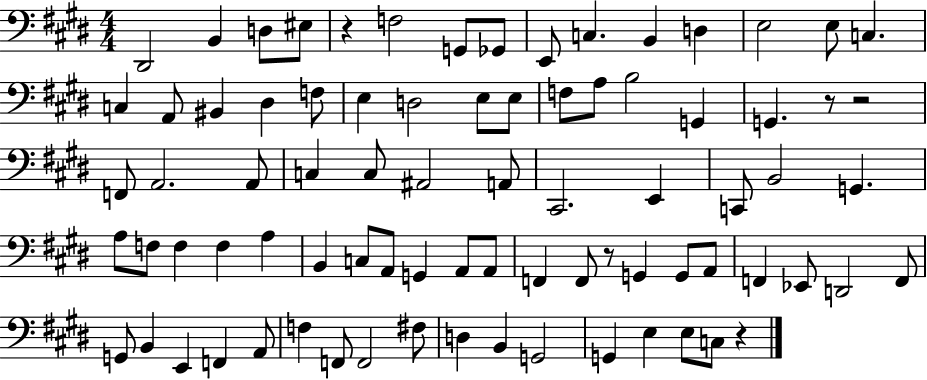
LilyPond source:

{
  \clef bass
  \numericTimeSignature
  \time 4/4
  \key e \major
  dis,2 b,4 d8 eis8 | r4 f2 g,8 ges,8 | e,8 c4. b,4 d4 | e2 e8 c4. | \break c4 a,8 bis,4 dis4 f8 | e4 d2 e8 e8 | f8 a8 b2 g,4 | g,4. r8 r2 | \break f,8 a,2. a,8 | c4 c8 ais,2 a,8 | cis,2. e,4 | c,8 b,2 g,4. | \break a8 f8 f4 f4 a4 | b,4 c8 a,8 g,4 a,8 a,8 | f,4 f,8 r8 g,4 g,8 a,8 | f,4 ees,8 d,2 f,8 | \break g,8 b,4 e,4 f,4 a,8 | f4 f,8 f,2 fis8 | d4 b,4 g,2 | g,4 e4 e8 c8 r4 | \break \bar "|."
}